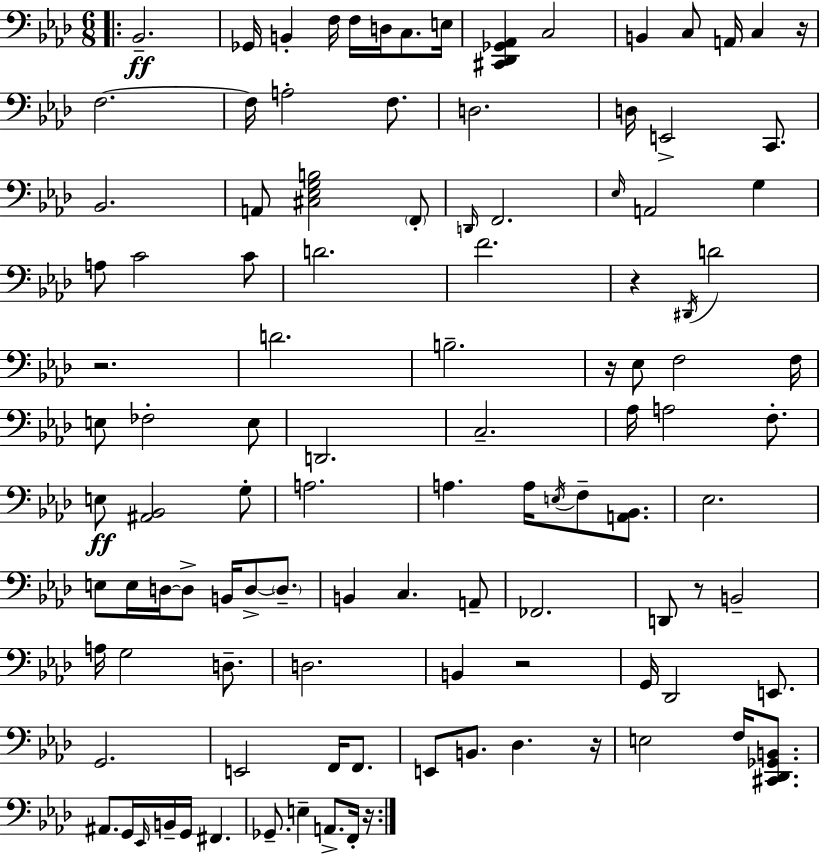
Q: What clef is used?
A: bass